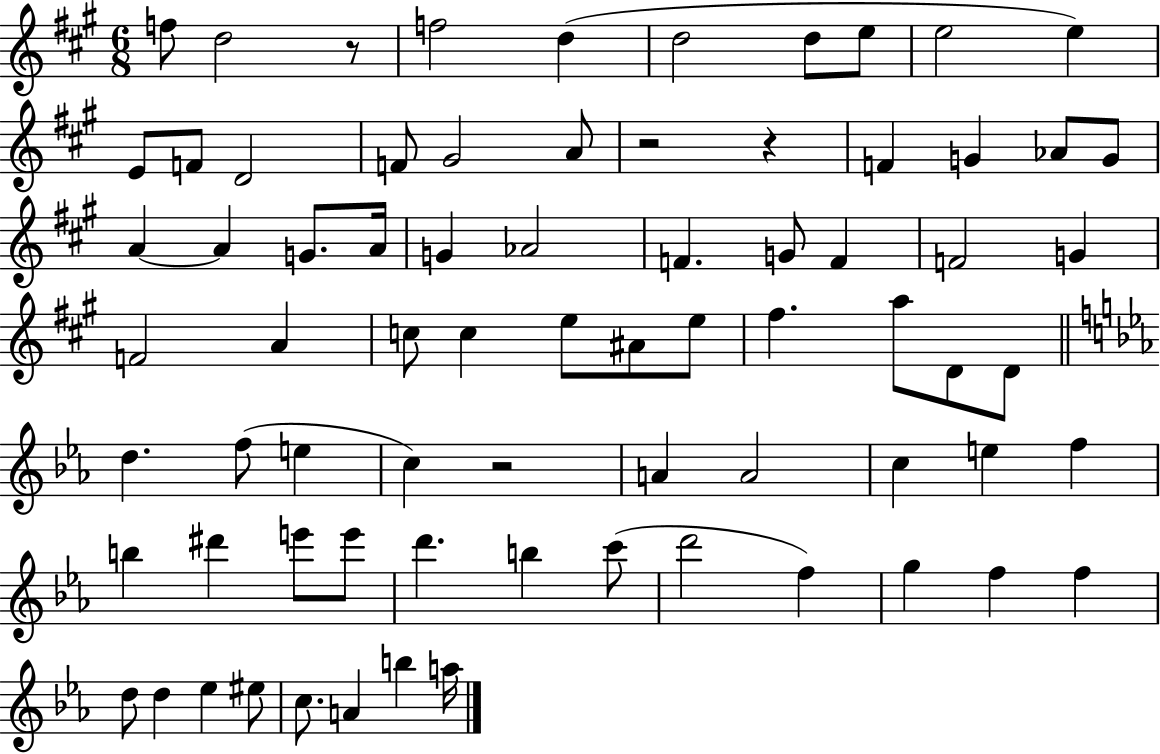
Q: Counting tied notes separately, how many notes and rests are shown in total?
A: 74